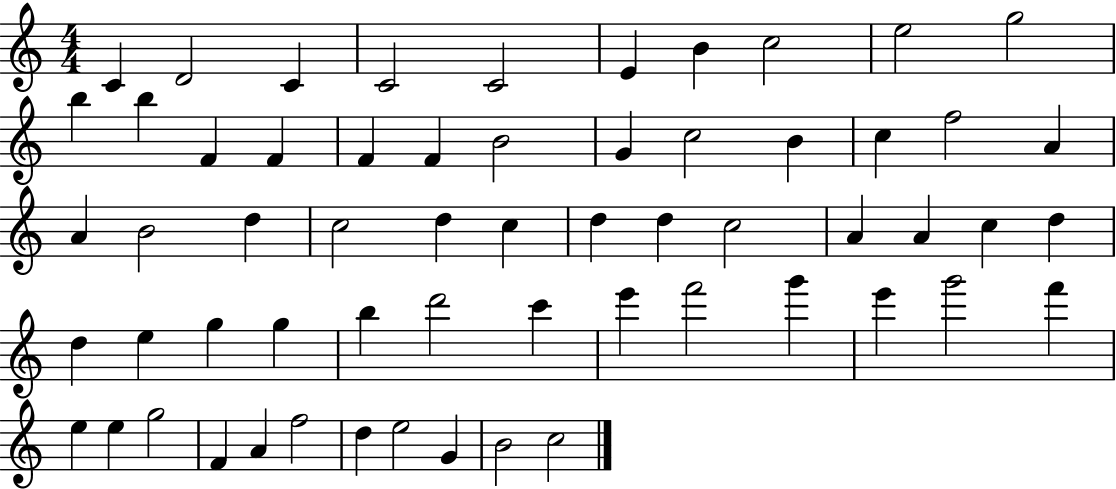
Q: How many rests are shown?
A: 0